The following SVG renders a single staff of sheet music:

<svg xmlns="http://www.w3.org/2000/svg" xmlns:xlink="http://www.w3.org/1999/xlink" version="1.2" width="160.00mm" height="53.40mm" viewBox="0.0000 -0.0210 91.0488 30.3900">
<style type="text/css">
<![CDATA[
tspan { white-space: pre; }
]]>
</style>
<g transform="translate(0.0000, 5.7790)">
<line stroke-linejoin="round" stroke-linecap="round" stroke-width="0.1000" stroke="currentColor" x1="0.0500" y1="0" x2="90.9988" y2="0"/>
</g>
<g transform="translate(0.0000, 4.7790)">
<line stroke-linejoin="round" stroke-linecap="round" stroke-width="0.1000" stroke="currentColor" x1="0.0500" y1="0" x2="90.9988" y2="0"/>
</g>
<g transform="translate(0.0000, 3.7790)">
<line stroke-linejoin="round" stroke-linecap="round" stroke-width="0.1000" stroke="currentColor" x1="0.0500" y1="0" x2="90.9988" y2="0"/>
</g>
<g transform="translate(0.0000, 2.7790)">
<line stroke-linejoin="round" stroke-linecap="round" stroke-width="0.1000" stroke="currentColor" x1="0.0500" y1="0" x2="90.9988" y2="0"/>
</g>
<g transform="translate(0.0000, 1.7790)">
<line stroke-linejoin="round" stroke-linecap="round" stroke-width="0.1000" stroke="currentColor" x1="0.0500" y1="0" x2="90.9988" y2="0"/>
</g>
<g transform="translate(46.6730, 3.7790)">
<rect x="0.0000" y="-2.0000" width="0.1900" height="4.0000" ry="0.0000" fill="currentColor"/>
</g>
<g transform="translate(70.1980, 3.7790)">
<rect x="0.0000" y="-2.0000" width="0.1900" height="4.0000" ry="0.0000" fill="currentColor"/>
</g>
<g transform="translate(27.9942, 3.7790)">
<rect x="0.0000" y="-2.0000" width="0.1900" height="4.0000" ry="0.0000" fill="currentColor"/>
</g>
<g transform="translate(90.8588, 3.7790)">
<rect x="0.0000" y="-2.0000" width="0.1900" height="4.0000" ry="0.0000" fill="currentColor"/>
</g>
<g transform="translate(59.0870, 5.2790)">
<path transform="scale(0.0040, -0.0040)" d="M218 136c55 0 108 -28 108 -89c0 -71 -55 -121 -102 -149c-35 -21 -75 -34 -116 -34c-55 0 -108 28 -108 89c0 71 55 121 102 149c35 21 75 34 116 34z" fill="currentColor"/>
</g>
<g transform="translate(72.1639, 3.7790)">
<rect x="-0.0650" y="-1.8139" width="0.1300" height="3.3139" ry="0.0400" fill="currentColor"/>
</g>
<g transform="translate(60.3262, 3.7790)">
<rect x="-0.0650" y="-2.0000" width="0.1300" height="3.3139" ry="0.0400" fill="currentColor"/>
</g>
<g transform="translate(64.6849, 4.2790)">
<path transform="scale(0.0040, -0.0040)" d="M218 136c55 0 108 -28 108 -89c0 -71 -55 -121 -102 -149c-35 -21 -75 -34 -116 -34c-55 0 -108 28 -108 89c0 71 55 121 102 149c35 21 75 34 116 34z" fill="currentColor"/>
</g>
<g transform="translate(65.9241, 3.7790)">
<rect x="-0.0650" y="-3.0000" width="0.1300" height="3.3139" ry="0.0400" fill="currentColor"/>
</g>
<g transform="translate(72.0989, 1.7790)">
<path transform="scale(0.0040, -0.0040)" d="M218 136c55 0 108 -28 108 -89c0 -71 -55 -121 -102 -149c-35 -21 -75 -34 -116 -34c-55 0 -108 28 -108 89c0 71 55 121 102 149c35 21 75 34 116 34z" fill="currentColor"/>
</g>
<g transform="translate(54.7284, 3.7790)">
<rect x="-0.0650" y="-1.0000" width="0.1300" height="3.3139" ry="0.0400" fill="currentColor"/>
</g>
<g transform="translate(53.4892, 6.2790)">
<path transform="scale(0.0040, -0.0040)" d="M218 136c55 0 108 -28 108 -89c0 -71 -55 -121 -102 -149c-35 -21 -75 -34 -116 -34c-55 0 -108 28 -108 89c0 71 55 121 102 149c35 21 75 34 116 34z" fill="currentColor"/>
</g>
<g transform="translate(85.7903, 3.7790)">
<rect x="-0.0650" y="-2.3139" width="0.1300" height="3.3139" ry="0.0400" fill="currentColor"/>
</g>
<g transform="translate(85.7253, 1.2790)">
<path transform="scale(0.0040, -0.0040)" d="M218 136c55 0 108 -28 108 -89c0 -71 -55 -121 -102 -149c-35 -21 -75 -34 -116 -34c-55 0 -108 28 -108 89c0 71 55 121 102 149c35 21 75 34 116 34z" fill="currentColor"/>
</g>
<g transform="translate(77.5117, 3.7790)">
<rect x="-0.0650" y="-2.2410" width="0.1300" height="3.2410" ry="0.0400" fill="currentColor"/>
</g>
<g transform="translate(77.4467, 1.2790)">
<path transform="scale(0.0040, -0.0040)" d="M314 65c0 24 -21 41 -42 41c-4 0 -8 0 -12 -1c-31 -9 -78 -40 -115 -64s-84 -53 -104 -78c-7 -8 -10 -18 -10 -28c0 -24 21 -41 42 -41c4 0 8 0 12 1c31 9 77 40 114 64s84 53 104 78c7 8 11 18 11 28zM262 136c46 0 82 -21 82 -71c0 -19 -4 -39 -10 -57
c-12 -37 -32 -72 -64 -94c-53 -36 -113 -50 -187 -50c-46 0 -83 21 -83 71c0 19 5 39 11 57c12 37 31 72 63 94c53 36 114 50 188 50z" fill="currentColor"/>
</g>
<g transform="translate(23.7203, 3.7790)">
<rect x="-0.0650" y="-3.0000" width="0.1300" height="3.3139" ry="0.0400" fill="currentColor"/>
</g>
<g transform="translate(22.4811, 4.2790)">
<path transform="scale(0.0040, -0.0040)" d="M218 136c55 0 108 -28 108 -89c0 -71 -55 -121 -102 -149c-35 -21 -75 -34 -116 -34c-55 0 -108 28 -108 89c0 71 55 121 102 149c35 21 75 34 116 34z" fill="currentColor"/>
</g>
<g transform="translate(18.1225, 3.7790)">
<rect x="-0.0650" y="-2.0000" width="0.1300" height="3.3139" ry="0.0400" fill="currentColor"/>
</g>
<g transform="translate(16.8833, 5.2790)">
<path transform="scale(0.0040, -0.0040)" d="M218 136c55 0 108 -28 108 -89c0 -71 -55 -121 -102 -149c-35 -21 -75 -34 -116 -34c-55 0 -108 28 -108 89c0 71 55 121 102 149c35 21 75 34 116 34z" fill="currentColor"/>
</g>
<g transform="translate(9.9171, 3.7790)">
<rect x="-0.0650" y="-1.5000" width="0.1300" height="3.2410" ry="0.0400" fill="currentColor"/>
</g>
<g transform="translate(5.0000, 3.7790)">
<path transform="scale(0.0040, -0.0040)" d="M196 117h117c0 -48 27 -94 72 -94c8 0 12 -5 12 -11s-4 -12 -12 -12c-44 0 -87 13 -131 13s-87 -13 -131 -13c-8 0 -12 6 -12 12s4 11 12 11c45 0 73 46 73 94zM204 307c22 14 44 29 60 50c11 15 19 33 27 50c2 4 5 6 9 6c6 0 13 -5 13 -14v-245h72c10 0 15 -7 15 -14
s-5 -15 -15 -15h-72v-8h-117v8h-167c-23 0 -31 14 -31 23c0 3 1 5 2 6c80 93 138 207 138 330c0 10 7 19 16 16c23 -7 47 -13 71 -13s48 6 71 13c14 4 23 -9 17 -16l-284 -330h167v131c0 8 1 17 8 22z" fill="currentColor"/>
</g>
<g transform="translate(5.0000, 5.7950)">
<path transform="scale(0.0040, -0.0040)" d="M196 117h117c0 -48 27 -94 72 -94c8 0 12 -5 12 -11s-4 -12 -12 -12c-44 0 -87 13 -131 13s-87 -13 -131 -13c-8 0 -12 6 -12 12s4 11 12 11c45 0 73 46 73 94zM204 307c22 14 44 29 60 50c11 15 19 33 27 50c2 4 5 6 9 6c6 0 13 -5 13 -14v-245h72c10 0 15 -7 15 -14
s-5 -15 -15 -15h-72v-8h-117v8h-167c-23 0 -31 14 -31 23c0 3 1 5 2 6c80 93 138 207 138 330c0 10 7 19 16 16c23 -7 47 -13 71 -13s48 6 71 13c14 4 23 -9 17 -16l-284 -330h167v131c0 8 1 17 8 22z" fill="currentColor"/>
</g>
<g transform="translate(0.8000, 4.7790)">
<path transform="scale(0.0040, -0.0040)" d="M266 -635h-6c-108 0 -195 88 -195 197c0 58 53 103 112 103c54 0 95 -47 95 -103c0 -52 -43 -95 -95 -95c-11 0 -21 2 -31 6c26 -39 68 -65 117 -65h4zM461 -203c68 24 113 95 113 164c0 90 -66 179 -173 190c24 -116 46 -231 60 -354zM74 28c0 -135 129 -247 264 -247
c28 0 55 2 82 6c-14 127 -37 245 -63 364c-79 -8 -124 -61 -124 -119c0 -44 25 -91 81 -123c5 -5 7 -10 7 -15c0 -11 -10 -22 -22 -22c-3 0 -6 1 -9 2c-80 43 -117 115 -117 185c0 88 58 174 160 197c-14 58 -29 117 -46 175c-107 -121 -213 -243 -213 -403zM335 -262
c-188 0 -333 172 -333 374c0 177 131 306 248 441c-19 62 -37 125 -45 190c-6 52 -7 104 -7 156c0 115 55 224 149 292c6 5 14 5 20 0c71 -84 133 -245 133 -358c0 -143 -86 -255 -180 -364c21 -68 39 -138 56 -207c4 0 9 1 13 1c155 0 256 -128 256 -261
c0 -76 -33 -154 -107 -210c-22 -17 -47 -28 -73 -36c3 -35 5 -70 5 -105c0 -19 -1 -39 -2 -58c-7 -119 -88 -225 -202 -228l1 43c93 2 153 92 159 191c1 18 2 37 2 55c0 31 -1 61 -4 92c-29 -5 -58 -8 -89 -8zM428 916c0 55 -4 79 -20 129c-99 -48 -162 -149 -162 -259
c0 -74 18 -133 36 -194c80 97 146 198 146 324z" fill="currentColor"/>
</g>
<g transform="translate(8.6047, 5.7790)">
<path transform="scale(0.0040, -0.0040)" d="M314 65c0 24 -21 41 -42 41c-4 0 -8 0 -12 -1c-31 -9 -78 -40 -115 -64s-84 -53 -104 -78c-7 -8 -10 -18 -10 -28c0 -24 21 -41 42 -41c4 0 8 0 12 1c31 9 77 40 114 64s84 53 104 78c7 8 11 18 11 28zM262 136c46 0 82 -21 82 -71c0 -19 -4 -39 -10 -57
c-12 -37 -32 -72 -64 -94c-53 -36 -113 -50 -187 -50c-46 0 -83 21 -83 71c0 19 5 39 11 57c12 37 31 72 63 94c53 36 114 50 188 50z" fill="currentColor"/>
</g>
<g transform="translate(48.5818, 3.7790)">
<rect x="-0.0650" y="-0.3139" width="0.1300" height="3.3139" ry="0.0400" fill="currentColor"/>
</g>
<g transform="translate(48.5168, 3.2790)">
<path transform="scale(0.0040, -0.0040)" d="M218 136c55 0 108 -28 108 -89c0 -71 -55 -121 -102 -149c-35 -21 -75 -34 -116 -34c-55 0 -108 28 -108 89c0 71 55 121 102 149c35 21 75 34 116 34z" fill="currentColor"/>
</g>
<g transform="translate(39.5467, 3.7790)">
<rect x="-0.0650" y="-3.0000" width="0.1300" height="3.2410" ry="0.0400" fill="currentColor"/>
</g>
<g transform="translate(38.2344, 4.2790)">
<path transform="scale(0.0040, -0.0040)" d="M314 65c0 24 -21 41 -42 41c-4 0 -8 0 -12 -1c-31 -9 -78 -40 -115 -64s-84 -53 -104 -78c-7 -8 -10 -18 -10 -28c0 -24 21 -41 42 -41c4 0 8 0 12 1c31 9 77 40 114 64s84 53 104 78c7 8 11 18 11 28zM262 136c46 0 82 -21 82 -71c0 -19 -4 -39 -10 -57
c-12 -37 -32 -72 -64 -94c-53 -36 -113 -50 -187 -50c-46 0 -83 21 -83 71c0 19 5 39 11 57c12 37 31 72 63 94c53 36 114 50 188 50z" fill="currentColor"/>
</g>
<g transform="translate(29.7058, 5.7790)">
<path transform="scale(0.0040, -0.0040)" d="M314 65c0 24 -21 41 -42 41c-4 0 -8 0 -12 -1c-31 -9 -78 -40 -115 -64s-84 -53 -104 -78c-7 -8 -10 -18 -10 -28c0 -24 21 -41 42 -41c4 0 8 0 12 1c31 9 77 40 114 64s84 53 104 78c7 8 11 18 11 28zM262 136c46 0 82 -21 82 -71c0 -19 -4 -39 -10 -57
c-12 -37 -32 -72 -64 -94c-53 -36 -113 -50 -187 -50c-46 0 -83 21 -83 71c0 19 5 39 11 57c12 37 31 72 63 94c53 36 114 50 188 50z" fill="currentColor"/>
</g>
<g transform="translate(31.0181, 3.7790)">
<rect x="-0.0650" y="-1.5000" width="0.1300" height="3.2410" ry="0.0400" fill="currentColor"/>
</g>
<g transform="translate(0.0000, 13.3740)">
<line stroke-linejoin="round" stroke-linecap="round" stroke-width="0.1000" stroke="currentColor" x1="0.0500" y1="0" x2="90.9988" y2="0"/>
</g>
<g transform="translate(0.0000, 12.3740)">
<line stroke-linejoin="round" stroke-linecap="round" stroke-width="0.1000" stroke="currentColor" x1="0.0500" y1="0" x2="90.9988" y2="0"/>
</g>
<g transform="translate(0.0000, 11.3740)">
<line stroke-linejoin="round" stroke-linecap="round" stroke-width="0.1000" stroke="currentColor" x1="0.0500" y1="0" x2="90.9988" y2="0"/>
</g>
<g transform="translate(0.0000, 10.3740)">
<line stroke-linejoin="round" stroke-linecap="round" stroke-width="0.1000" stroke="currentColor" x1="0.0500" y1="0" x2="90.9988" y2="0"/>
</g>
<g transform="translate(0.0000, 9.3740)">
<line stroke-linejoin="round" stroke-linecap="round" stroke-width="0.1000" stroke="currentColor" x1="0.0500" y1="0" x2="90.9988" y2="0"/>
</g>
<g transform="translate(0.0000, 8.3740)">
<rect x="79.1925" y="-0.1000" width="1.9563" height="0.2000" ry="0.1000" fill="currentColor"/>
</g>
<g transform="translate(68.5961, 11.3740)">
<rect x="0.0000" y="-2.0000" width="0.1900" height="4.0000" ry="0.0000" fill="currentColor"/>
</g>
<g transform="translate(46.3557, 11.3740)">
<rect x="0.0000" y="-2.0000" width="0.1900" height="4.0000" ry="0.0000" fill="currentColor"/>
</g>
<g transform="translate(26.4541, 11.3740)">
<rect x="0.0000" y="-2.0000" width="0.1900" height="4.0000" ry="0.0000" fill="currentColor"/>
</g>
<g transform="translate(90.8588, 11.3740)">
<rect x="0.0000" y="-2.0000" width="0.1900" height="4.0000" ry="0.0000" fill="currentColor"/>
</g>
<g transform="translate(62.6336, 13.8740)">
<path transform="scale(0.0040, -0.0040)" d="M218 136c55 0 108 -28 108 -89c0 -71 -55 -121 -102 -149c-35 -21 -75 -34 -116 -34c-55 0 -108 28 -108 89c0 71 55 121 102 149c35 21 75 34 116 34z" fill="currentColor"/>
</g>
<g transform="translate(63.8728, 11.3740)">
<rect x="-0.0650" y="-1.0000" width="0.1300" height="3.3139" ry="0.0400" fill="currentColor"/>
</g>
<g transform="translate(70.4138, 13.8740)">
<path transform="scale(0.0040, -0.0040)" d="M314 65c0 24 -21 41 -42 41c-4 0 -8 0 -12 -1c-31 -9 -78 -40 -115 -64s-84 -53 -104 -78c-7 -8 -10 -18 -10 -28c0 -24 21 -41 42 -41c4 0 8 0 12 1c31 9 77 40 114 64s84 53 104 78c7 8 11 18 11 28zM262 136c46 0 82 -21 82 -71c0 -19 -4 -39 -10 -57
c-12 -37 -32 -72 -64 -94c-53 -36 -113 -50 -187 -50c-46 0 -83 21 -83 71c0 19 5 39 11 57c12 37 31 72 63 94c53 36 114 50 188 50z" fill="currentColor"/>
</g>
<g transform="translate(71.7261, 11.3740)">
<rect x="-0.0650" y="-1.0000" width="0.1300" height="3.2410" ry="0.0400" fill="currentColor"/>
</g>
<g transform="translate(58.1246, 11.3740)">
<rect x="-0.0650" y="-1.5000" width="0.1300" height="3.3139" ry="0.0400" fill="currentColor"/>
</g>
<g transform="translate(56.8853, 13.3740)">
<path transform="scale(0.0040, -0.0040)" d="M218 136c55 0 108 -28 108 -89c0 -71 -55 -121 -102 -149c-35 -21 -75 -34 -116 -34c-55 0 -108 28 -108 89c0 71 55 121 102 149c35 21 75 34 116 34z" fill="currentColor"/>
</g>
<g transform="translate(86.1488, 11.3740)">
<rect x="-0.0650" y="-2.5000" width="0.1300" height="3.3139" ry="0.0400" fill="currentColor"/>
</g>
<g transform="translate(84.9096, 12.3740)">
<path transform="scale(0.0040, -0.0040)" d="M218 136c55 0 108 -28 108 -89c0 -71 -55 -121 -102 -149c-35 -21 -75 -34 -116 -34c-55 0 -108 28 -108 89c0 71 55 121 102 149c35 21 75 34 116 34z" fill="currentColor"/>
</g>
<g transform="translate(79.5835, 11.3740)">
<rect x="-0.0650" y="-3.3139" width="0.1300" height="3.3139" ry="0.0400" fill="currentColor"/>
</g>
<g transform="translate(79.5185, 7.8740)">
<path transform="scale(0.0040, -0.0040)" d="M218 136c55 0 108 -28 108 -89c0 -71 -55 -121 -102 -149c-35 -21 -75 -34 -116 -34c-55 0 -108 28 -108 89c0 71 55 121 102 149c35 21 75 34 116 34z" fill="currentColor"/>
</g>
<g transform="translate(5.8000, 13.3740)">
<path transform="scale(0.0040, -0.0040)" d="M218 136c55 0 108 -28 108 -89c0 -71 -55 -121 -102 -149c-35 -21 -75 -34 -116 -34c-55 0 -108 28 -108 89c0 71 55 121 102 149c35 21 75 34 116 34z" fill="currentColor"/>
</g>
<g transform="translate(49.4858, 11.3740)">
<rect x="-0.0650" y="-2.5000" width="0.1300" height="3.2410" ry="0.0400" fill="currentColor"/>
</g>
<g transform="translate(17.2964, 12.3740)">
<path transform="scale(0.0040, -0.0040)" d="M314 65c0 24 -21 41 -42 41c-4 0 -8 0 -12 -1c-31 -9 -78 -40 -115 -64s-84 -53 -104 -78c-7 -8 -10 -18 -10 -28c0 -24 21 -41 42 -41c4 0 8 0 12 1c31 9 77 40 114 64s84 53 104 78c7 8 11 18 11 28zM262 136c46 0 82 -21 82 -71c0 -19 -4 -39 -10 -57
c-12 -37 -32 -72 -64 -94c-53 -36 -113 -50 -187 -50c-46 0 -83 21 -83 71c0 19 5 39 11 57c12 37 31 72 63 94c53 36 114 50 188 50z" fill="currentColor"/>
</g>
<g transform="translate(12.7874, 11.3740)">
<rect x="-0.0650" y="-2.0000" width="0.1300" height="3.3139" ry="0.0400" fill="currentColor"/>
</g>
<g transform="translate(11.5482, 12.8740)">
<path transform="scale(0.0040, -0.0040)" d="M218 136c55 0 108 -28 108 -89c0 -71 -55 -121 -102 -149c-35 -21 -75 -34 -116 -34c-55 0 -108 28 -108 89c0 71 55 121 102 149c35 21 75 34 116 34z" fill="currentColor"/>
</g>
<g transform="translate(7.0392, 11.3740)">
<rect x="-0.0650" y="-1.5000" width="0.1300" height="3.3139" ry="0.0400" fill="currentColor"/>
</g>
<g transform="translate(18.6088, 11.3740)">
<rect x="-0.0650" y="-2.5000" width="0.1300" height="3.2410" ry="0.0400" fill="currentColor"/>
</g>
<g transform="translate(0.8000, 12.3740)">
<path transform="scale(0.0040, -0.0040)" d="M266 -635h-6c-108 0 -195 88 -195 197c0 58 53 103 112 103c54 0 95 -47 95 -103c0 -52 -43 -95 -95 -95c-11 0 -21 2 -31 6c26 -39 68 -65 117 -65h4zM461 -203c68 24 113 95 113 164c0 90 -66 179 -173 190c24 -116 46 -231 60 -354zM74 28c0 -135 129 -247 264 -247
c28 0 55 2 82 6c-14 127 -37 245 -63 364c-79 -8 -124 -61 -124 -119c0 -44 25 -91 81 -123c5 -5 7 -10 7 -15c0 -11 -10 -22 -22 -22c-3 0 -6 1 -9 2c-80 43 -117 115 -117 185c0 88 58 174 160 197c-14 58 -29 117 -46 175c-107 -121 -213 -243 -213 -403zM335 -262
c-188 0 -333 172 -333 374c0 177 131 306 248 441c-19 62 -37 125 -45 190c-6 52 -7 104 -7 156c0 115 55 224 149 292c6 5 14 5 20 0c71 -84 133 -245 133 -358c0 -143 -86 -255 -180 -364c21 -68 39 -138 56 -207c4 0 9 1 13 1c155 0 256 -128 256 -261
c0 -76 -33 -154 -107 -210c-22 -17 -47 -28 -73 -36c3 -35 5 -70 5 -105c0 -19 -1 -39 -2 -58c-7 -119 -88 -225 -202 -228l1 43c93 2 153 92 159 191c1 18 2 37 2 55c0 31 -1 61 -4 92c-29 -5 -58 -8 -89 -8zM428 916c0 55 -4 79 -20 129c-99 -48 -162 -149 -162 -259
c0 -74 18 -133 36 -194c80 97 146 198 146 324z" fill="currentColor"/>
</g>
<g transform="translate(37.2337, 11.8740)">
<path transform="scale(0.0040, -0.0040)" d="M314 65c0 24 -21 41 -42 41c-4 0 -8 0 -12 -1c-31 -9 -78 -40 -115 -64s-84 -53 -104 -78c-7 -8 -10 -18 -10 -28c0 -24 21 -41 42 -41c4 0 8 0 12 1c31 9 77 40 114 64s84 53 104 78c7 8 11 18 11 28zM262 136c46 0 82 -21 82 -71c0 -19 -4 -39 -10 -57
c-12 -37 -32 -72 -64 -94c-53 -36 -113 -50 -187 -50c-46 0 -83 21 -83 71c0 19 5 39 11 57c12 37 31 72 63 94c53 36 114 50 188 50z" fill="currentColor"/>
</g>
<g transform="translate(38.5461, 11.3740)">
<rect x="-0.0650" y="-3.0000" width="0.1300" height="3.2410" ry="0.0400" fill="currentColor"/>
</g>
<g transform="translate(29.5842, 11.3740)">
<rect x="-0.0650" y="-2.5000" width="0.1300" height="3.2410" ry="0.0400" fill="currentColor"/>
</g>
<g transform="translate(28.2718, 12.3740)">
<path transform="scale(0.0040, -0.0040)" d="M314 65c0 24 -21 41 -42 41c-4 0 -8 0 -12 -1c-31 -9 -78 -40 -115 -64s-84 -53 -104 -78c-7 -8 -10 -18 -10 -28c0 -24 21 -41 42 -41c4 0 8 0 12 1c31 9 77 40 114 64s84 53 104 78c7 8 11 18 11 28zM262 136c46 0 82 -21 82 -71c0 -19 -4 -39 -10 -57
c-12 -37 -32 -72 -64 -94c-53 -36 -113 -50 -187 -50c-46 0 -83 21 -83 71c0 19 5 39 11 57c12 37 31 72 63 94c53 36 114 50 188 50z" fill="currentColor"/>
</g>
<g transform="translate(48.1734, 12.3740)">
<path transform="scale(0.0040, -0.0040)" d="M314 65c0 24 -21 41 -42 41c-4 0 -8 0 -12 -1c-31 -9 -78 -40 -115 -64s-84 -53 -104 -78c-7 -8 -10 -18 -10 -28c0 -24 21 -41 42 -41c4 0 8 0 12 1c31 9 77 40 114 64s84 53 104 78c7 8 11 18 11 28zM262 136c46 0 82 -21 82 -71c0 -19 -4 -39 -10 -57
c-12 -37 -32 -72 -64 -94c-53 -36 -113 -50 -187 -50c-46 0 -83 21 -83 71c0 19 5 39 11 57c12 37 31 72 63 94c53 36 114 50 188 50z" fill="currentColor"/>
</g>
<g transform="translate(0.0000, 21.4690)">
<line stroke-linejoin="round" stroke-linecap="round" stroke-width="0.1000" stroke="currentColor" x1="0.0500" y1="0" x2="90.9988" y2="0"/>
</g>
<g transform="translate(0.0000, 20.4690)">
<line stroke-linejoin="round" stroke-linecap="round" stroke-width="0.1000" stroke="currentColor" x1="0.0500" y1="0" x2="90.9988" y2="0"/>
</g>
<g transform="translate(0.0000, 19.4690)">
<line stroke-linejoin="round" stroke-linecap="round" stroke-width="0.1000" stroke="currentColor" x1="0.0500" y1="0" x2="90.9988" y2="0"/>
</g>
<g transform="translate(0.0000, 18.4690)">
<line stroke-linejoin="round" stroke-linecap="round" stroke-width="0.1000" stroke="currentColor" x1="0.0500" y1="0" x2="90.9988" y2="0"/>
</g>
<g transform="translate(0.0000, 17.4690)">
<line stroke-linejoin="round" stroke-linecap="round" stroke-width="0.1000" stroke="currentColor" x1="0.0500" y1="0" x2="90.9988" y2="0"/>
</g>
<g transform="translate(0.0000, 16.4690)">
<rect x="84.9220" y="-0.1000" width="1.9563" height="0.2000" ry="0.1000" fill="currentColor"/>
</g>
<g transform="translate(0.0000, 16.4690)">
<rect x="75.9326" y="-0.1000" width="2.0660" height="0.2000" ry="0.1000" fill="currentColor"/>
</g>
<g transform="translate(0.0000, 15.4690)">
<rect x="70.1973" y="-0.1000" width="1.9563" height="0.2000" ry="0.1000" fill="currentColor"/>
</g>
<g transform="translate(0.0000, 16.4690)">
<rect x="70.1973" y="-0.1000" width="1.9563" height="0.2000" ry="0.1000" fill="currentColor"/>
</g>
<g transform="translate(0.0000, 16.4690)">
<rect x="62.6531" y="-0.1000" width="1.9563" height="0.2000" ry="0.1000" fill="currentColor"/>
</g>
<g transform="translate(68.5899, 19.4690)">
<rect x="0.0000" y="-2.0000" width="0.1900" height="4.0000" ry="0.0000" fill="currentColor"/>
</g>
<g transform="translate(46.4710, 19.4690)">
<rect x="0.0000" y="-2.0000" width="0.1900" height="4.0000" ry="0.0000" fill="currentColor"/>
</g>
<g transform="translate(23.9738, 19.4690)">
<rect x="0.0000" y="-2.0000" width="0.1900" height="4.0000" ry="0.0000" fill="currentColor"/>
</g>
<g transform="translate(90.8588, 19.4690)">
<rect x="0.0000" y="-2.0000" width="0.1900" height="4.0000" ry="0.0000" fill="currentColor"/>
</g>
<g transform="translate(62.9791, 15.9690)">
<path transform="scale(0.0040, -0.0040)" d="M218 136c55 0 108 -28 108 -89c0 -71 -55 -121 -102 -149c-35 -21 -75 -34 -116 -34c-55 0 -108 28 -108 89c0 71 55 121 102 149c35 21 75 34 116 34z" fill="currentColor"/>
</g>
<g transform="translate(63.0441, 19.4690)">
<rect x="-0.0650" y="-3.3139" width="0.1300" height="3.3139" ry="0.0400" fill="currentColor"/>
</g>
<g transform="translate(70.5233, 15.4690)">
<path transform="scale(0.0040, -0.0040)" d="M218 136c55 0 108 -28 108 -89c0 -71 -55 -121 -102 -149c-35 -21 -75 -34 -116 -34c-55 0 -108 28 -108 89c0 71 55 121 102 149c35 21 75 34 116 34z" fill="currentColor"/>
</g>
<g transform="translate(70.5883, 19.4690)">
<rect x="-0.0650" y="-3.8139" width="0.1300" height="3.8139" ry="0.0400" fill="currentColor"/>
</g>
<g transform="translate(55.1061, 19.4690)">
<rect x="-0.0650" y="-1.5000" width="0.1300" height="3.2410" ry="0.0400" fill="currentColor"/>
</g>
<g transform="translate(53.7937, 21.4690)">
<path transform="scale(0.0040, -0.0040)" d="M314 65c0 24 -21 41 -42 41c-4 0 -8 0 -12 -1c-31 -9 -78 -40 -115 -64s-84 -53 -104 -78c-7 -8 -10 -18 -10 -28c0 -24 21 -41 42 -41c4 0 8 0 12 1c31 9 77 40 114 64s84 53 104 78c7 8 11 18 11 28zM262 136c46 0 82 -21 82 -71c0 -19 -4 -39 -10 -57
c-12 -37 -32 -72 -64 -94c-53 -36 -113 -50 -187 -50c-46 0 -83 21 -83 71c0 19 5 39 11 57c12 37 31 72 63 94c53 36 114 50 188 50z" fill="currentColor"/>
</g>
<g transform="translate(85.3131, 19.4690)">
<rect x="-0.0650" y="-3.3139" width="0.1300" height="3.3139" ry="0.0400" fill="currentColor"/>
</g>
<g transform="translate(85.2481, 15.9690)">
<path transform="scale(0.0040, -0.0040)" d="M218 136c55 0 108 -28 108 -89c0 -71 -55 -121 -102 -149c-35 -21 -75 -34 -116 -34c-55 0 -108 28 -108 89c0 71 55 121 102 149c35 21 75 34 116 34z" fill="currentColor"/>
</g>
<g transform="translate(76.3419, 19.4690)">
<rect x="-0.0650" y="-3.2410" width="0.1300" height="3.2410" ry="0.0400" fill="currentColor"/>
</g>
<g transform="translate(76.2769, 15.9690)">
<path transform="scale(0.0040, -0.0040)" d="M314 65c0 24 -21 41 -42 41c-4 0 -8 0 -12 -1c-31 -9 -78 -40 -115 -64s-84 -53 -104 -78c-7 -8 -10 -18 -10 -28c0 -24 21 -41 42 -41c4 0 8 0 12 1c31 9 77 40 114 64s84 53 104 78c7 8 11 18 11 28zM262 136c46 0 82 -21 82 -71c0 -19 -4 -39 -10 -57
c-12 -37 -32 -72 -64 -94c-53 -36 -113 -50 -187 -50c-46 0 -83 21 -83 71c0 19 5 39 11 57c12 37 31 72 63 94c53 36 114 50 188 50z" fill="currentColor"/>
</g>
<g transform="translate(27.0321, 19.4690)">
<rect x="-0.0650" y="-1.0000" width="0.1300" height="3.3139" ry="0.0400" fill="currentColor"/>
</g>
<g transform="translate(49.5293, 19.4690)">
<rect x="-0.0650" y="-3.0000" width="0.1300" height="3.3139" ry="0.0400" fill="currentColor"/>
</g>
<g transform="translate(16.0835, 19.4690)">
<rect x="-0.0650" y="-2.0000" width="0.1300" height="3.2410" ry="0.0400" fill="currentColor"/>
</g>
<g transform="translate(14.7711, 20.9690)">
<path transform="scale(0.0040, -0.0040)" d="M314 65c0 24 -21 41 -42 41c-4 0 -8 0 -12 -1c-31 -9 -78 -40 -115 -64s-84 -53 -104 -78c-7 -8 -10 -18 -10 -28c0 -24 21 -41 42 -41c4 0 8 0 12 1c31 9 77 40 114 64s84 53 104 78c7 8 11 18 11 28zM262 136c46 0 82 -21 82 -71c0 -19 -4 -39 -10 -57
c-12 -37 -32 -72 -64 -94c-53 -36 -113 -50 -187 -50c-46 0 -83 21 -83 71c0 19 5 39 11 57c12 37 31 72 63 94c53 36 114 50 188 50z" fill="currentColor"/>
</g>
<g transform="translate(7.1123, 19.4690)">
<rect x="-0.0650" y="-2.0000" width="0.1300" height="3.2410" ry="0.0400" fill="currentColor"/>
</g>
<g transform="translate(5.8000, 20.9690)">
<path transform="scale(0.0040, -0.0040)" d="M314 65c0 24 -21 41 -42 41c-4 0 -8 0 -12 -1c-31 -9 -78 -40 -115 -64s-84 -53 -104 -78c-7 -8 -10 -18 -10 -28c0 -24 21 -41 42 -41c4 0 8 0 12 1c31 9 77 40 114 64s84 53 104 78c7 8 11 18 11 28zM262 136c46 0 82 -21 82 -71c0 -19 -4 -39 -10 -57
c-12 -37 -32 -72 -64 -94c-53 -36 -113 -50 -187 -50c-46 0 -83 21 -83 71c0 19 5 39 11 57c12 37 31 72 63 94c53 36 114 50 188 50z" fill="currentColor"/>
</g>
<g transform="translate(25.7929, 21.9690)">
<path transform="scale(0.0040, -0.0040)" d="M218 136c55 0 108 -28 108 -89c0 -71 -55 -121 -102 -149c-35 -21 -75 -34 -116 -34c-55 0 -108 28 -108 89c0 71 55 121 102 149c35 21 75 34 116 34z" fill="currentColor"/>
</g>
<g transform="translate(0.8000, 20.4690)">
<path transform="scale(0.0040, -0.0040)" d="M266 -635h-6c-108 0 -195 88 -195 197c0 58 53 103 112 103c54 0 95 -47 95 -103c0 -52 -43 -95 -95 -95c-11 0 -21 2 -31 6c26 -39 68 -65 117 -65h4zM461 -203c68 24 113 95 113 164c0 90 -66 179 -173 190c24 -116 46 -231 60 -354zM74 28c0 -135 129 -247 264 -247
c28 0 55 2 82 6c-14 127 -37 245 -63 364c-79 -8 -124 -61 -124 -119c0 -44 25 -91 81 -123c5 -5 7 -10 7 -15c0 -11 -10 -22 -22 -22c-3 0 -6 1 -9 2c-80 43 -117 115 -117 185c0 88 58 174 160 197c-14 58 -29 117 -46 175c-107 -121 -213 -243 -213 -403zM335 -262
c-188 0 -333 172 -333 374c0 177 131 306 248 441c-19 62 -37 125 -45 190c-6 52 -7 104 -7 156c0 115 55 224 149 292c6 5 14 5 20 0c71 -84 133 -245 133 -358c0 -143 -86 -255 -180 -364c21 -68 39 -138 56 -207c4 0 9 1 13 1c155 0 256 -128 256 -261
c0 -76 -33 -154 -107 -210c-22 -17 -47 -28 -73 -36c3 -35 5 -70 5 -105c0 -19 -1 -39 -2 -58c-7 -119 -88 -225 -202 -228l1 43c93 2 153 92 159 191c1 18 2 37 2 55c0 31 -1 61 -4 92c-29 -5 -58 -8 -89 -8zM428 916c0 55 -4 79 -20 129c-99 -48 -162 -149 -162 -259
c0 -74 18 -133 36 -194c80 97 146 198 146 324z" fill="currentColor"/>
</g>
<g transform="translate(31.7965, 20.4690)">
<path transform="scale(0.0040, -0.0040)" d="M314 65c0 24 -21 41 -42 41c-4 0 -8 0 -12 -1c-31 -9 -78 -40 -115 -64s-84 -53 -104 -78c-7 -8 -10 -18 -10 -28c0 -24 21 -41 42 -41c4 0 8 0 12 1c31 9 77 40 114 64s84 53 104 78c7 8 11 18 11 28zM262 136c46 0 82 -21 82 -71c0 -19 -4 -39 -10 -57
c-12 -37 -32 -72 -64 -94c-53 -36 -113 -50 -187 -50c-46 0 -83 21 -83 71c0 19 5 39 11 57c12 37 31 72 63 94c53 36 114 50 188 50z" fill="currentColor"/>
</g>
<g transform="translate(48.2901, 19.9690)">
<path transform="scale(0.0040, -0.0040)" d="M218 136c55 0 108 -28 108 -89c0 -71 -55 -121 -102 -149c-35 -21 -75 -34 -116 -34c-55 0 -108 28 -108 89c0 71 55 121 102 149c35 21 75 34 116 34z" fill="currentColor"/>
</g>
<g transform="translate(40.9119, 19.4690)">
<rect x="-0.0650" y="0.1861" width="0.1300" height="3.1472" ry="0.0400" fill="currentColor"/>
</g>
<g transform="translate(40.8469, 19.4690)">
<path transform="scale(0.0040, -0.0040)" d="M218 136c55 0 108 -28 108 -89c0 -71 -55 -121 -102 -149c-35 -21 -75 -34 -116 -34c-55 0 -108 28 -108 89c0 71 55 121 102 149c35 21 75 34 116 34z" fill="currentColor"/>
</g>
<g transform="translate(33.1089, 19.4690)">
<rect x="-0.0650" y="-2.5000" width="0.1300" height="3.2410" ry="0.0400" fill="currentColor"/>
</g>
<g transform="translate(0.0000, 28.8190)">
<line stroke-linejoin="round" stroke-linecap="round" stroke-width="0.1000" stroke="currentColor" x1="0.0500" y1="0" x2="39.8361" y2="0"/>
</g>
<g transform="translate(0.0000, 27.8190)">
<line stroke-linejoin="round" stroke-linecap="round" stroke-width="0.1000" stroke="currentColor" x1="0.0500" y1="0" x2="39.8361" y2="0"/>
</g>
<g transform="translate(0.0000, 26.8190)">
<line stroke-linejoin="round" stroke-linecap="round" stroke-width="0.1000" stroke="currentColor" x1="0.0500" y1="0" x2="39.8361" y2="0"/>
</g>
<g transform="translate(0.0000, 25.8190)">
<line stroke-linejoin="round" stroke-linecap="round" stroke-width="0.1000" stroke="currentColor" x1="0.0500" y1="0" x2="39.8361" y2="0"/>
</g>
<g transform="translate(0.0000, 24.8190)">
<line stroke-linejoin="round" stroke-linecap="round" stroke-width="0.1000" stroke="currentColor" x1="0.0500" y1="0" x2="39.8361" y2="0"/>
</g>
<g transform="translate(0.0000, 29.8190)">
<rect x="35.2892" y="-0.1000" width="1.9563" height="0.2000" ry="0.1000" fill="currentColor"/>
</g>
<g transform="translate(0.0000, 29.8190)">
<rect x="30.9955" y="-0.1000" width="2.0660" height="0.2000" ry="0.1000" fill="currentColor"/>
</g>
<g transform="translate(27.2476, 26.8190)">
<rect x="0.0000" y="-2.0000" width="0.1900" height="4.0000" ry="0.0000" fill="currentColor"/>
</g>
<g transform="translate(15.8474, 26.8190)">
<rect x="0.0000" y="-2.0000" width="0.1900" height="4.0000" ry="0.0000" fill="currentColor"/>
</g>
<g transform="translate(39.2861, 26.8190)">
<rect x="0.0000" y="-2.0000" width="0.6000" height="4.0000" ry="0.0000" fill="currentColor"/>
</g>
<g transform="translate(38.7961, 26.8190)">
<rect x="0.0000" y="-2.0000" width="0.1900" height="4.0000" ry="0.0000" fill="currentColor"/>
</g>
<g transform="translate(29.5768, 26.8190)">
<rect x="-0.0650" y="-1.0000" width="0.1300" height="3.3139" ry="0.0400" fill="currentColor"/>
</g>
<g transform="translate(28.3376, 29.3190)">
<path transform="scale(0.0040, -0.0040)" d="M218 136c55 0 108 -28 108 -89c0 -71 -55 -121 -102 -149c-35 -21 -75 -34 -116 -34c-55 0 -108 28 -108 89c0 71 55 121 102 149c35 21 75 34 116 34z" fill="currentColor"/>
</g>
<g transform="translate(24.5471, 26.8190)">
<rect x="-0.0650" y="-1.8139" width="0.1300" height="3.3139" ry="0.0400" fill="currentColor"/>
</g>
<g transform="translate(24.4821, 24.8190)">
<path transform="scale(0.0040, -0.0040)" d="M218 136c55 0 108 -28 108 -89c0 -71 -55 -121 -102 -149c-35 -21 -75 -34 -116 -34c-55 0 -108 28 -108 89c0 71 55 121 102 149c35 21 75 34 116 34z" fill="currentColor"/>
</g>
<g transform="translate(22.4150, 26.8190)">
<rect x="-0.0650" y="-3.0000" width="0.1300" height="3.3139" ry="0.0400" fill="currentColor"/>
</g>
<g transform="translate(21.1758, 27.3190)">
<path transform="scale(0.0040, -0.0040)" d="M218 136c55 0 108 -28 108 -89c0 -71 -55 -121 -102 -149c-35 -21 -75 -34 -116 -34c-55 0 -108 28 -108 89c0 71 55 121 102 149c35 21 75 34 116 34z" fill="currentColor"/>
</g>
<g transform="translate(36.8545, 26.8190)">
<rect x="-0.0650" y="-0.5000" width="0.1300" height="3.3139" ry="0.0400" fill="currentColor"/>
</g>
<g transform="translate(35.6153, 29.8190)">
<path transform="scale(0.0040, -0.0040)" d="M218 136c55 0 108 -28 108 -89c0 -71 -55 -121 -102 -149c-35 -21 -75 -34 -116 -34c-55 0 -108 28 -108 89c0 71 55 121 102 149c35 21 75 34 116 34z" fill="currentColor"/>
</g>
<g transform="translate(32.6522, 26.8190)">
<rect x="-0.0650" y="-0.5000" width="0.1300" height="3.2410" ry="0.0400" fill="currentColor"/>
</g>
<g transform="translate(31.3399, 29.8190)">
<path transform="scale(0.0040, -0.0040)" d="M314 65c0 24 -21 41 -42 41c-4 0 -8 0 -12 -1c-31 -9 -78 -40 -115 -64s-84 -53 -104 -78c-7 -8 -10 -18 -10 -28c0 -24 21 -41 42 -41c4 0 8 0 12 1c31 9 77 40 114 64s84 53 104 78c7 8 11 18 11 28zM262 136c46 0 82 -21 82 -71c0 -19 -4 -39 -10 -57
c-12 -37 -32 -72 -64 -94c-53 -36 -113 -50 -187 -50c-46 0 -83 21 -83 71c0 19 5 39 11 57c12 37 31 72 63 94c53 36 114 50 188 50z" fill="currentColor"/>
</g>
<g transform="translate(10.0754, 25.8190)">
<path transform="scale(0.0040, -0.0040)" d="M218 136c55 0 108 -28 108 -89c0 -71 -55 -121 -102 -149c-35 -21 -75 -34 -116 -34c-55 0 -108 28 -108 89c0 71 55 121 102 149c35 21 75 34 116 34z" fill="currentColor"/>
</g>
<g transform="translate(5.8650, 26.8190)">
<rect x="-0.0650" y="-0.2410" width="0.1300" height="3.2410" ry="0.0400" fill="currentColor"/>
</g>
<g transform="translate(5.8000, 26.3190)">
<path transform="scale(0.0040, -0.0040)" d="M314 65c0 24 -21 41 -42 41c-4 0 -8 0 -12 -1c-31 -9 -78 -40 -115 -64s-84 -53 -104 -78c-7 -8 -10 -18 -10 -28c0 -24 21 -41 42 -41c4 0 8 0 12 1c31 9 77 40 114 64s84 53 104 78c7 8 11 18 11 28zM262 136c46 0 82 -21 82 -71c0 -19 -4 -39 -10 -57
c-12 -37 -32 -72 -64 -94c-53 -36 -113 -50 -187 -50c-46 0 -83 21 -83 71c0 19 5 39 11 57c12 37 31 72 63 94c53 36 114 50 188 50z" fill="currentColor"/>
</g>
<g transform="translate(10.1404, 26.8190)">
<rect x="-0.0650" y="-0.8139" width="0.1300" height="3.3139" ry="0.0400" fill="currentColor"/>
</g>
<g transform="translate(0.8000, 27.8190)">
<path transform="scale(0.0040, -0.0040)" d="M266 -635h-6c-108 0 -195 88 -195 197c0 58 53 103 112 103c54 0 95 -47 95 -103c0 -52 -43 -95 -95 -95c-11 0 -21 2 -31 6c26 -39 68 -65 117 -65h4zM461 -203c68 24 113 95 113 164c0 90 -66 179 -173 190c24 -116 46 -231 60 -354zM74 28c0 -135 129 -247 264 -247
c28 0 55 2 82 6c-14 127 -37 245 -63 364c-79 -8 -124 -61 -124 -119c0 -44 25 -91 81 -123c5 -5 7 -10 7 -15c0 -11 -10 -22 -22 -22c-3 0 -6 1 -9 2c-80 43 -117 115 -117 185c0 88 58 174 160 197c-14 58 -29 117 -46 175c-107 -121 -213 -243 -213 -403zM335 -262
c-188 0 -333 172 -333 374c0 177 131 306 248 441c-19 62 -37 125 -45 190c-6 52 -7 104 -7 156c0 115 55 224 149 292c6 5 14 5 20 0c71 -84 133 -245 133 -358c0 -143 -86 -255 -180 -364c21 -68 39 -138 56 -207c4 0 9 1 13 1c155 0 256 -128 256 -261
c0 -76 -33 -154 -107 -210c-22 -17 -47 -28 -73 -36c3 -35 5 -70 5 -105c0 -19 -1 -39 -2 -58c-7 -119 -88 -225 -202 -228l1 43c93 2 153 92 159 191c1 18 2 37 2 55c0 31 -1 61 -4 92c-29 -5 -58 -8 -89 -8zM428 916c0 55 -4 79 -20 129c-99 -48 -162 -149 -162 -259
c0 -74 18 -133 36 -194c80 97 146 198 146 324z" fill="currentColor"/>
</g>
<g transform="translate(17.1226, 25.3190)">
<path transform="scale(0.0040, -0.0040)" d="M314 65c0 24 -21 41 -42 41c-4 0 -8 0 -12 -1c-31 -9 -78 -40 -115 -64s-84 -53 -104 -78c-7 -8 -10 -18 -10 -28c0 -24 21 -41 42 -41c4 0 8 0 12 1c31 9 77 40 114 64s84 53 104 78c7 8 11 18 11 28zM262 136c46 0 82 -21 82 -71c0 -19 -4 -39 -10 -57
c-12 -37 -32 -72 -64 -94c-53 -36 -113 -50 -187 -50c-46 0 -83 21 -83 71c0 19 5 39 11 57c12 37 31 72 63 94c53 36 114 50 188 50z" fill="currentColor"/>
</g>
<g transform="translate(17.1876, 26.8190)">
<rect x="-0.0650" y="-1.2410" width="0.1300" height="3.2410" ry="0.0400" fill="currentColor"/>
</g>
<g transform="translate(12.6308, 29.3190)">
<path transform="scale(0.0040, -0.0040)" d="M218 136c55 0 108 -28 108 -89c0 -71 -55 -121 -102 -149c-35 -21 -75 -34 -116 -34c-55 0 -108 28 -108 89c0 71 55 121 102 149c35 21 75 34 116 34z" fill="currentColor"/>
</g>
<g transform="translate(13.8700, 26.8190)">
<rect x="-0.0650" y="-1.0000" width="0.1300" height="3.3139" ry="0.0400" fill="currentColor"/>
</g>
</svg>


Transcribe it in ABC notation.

X:1
T:
M:4/4
L:1/8
K:C
E4 F2 A2 | E4 A4 | c2 D2 F2 A2 | f2 g4 g2 |
E2 F2 G4 | G4 A4 | G4 E2 D2 | D4 b2 G2 |
F4 F4 | D2 G4 B2 | A2 E4 b2 | c'2 b4 b2 |
c4 d2 D2 | e4 A2 f2 | D2 C4 C2 |]